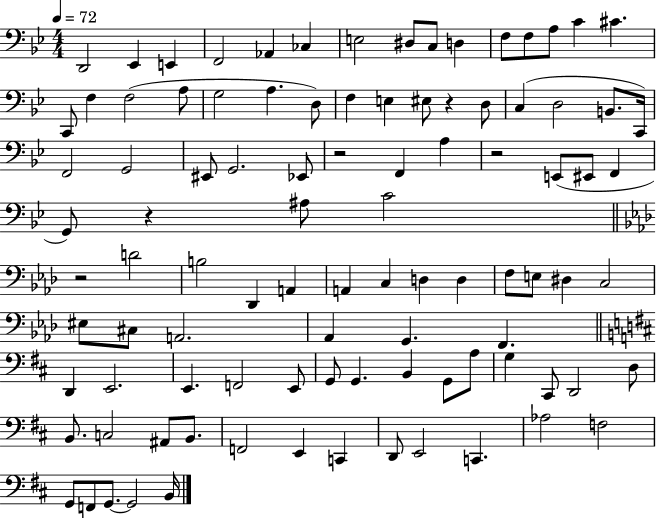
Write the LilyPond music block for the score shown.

{
  \clef bass
  \numericTimeSignature
  \time 4/4
  \key bes \major
  \tempo 4 = 72
  d,2 ees,4 e,4 | f,2 aes,4 ces4 | e2 dis8 c8 d4 | f8 f8 a8 c'4 cis'4. | \break c,8 f4 f2( a8 | g2 a4. d8) | f4 e4 eis8 r4 d8 | c4( d2 b,8. c,16) | \break f,2 g,2 | eis,8 g,2. ees,8 | r2 f,4 a4 | r2 e,8( eis,8 f,4 | \break g,8) r4 ais8 c'2 | \bar "||" \break \key aes \major r2 d'2 | b2 des,4 a,4 | a,4 c4 d4 d4 | f8 e8 dis4 c2 | \break eis8 cis8 a,2. | aes,4 g,4. f,4. | \bar "||" \break \key d \major d,4 e,2. | e,4. f,2 e,8 | g,8 g,4. b,4 g,8 a8 | g4 cis,8 d,2 d8 | \break b,8. c2 ais,8 b,8. | f,2 e,4 c,4 | d,8 e,2 c,4. | aes2 f2 | \break g,8 f,8 g,8.~ g,2 b,16 | \bar "|."
}